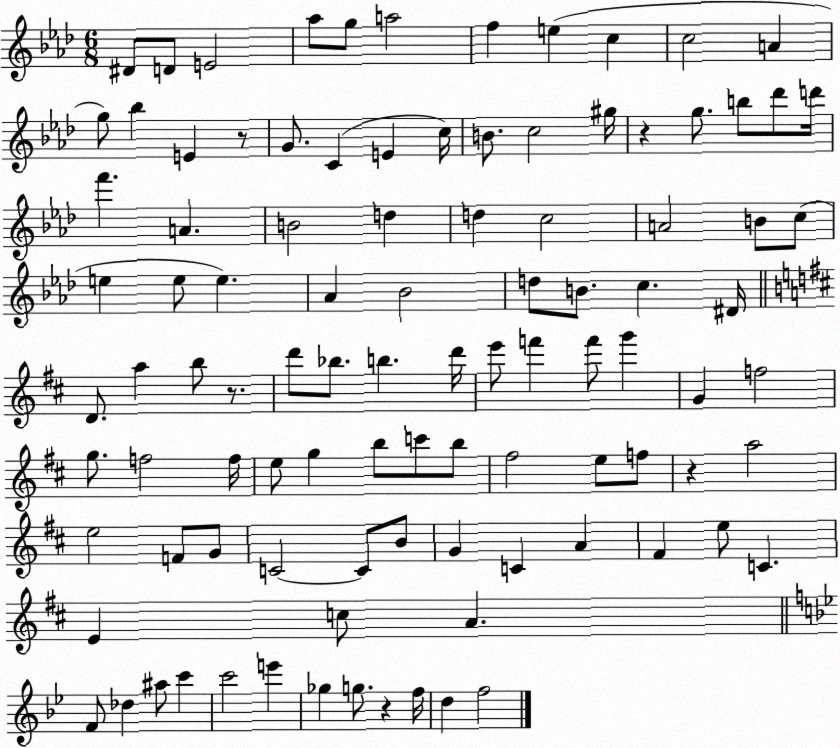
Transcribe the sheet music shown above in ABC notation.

X:1
T:
M:6/8
L:1/8
K:Ab
^D =D =E4 | a g =a4 | f2 (=e2 c2 | c4 =A2 |
g) b2 =E2 z | G3/2 (C2 =E2 c/2) | =B3/2 c4 ^g/2 | z2 g3/2 =b d' =d'/2 |
f'3 =A3 | =B4 =d2 | =d2 c4 | =A4 =B (c |
=e2 =e =e3) | A2 B4 | =d =B3/2 c3 ^D/2 ||
K:D
D3/2 a2 b z3/2 | d' _b3/2 =b3 d'/2 | e' =f'2 =f' g'2 | G2 =f4 |
g3/2 =f4 =f/2 | e g2 b =c' b | f4 e =f | z2 a4 |
e4 =F G | =C4- =C B | G2 =C2 A2 | F2 e =C3 |
E2 =c A3 ||
K:Bb
F _d2 ^a c'2 | c'4 =e'2 | _g2 =g3/2 z2 f/2 | d2 f4 |]